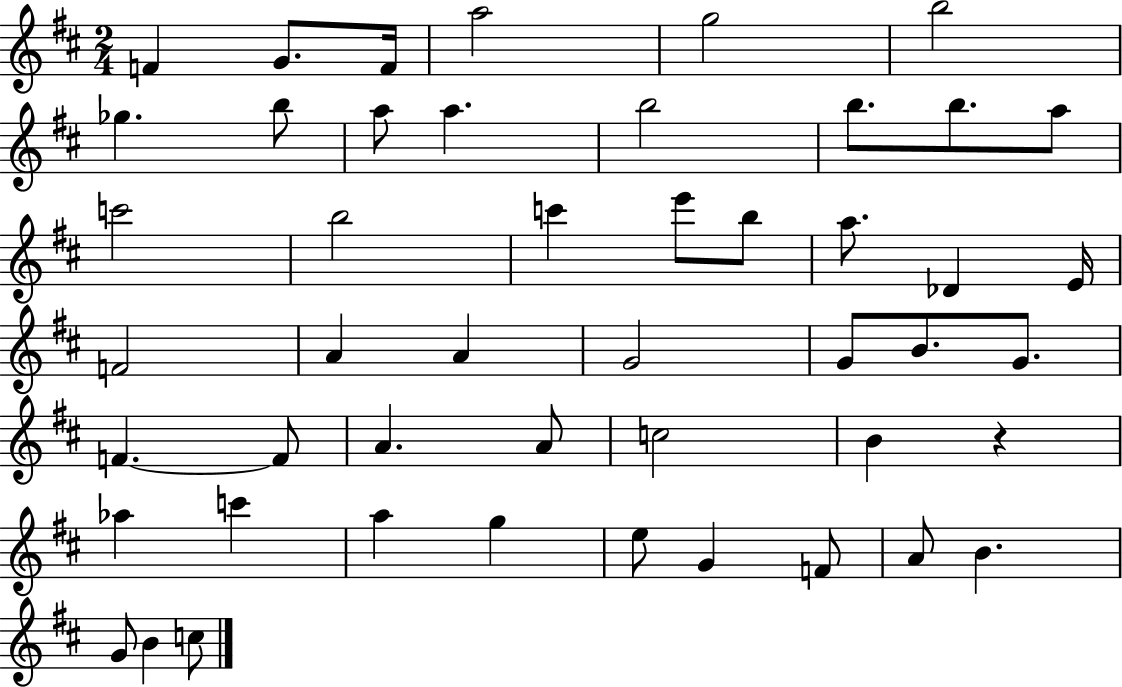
F4/q G4/e. F4/s A5/h G5/h B5/h Gb5/q. B5/e A5/e A5/q. B5/h B5/e. B5/e. A5/e C6/h B5/h C6/q E6/e B5/e A5/e. Db4/q E4/s F4/h A4/q A4/q G4/h G4/e B4/e. G4/e. F4/q. F4/e A4/q. A4/e C5/h B4/q R/q Ab5/q C6/q A5/q G5/q E5/e G4/q F4/e A4/e B4/q. G4/e B4/q C5/e